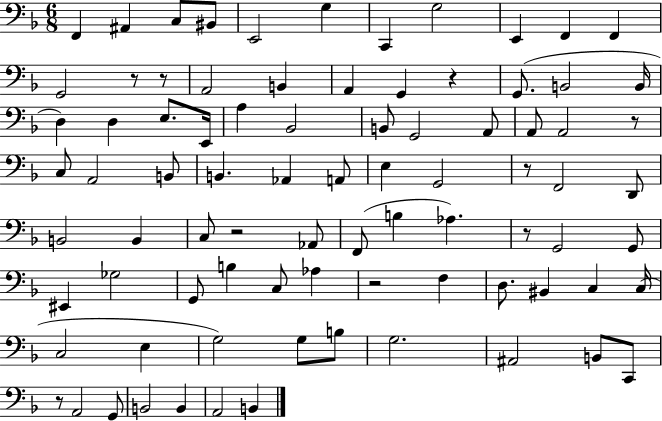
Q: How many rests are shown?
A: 9